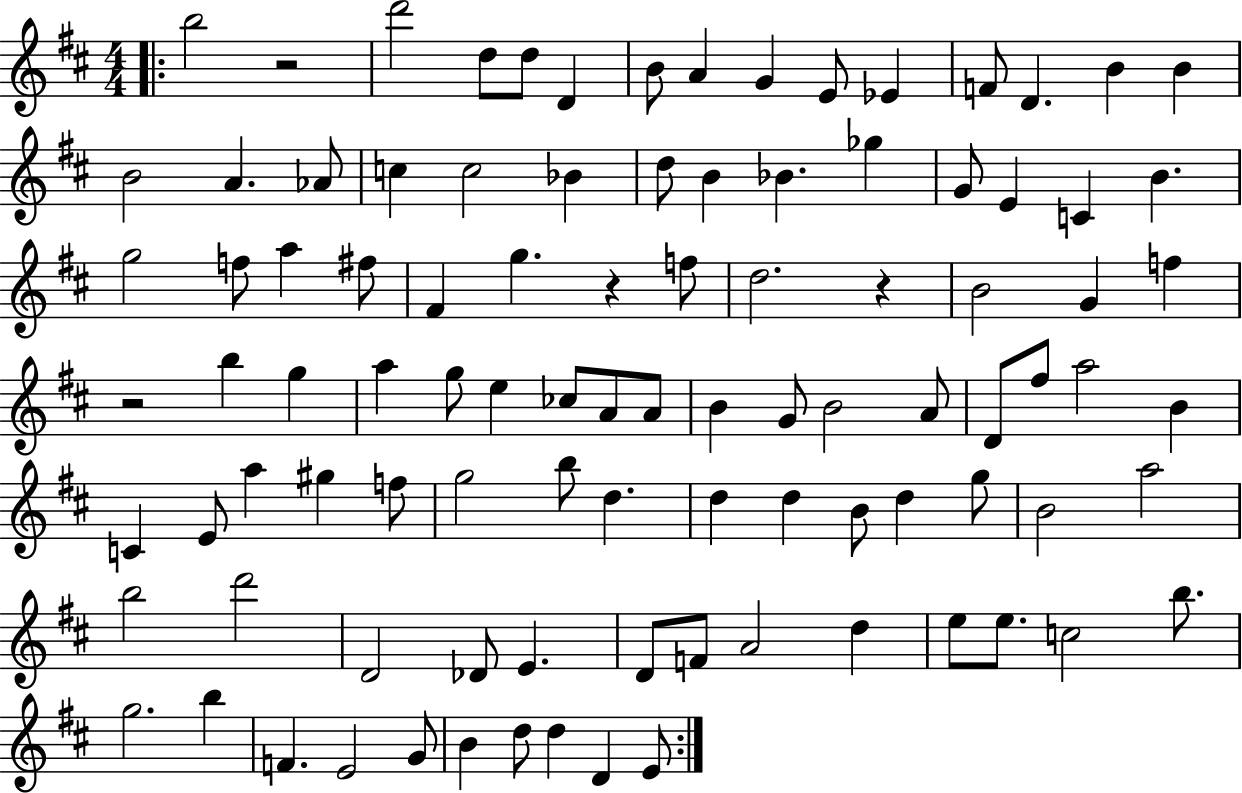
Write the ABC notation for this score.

X:1
T:
M:4/4
L:1/8
K:D
|: b4 z4 | d'4 d d D2 | B A2 G2 E _E2 | =F D3 B2 B2 |
B4 A3 _A | =c2 =c4 _B2 | d B2 _B3 _g2 | G E2 =C2 B3 |
g4 =f a2 ^f | F2 g3 z2 =f | d6 z2 | B4 G2 =f2 |
z4 b2 g2 | a2 g e2 _c A A | B2 G B4 A | D f a4 B2 |
=C2 E a2 ^g2 =f | g4 b d3 | d2 d2 B d2 g | B4 a4 |
b4 d'4 | D4 _D E3 | D =F A4 d2 | e e3/2 =c4 b3/2 |
g6 b2 | =F3 E4 G | B2 d d2 D2 E :|